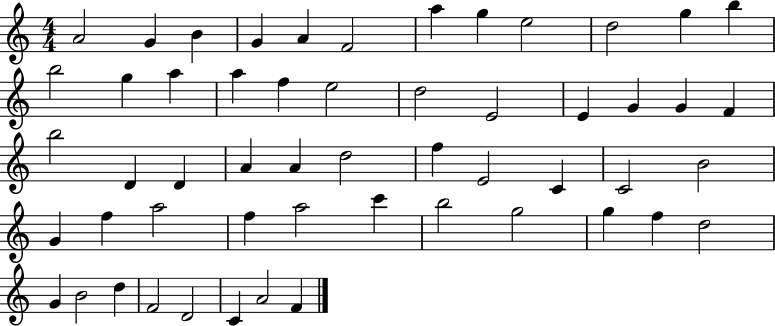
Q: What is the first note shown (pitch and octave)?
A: A4